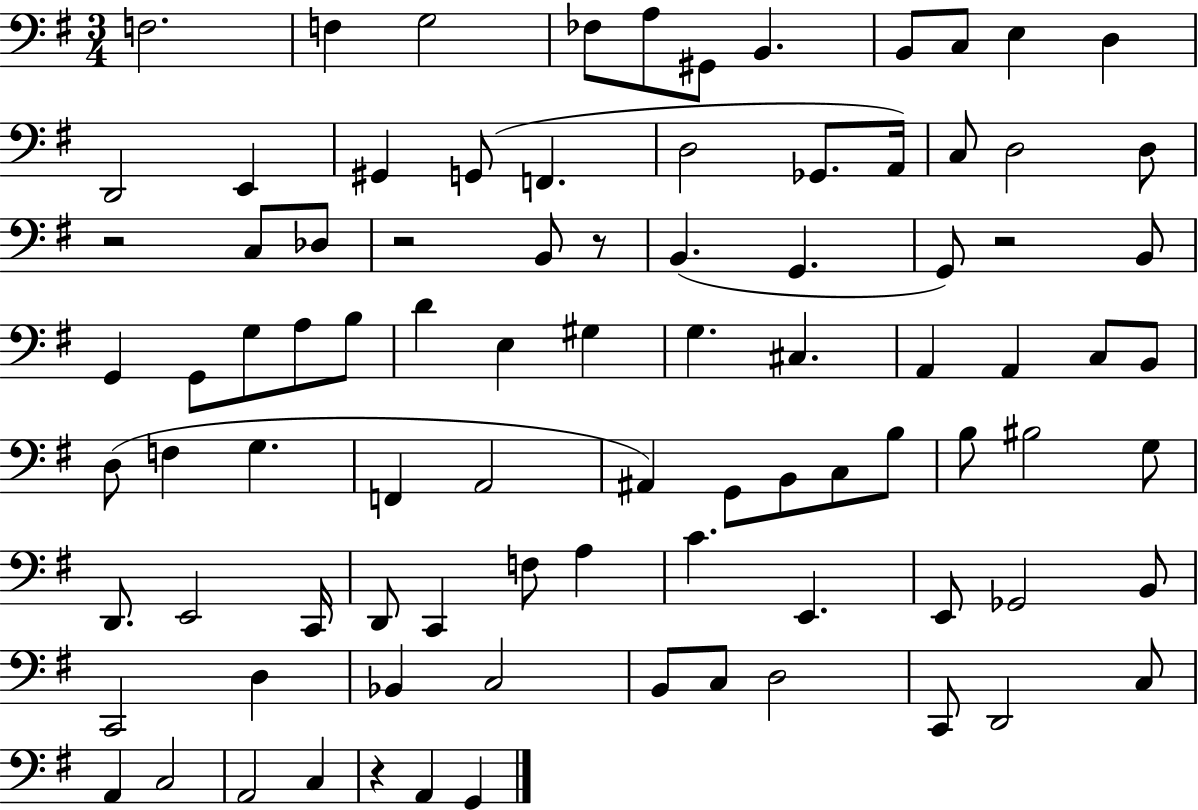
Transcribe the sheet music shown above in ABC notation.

X:1
T:
M:3/4
L:1/8
K:G clef=bass
=F,6 | =F,2 G,4 | _F, A, ^G,, B,,3 | B,, C, E,2 D,2 |
D,,4 E,,2 | ^G,,2 (=G,, =F,,3 | D,4 _G,,3/2 A,,/2) | C, D,4 D, |
z4 C, _D, | z4 B,, z | (B,,3 G,,3 | G,,) z4 B,, |
G,,2 G,, G, A, B, | D2 E,2 ^G,2 | G,3 ^C,3 | A,,2 A,,2 C, B,, |
(D, =F,2 G,3 | =F,,2 A,,4 | ^A,,2) G,, B,, C, B, | B, ^B,4 G, |
D,,3/2 E,,4 C,,/2 | D,, C,,2 =F, A,2 | C3 E,,3 | E,, _G,,4 B,, |
C,,4 D,2 | _B,,2 C,4 | B,, C, D,4 | C,, D,,4 C, |
A,,2 C,4 | A,,4 C,2 | z2 A,,2 G,,2 |]